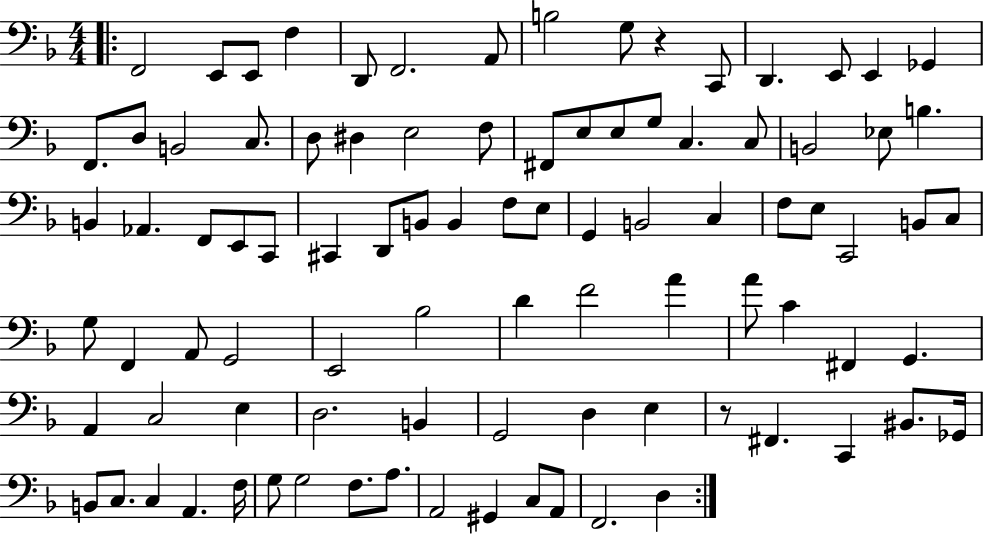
{
  \clef bass
  \numericTimeSignature
  \time 4/4
  \key f \major
  \repeat volta 2 { \bar ".|:" f,2 e,8 e,8 f4 | d,8 f,2. a,8 | b2 g8 r4 c,8 | d,4. e,8 e,4 ges,4 | \break f,8. d8 b,2 c8. | d8 dis4 e2 f8 | fis,8 e8 e8 g8 c4. c8 | b,2 ees8 b4. | \break b,4 aes,4. f,8 e,8 c,8 | cis,4 d,8 b,8 b,4 f8 e8 | g,4 b,2 c4 | f8 e8 c,2 b,8 c8 | \break g8 f,4 a,8 g,2 | e,2 bes2 | d'4 f'2 a'4 | a'8 c'4 fis,4 g,4. | \break a,4 c2 e4 | d2. b,4 | g,2 d4 e4 | r8 fis,4. c,4 bis,8. ges,16 | \break b,8 c8. c4 a,4. f16 | g8 g2 f8. a8. | a,2 gis,4 c8 a,8 | f,2. d4 | \break }
}